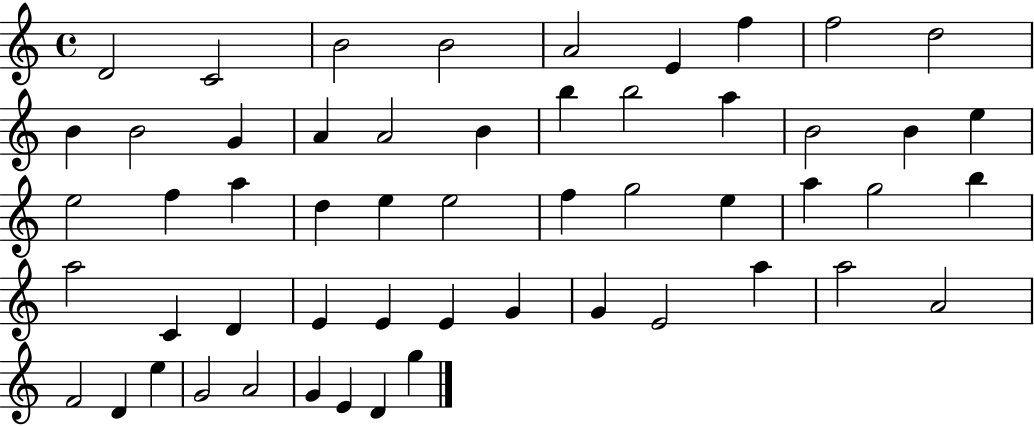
D4/h C4/h B4/h B4/h A4/h E4/q F5/q F5/h D5/h B4/q B4/h G4/q A4/q A4/h B4/q B5/q B5/h A5/q B4/h B4/q E5/q E5/h F5/q A5/q D5/q E5/q E5/h F5/q G5/h E5/q A5/q G5/h B5/q A5/h C4/q D4/q E4/q E4/q E4/q G4/q G4/q E4/h A5/q A5/h A4/h F4/h D4/q E5/q G4/h A4/h G4/q E4/q D4/q G5/q